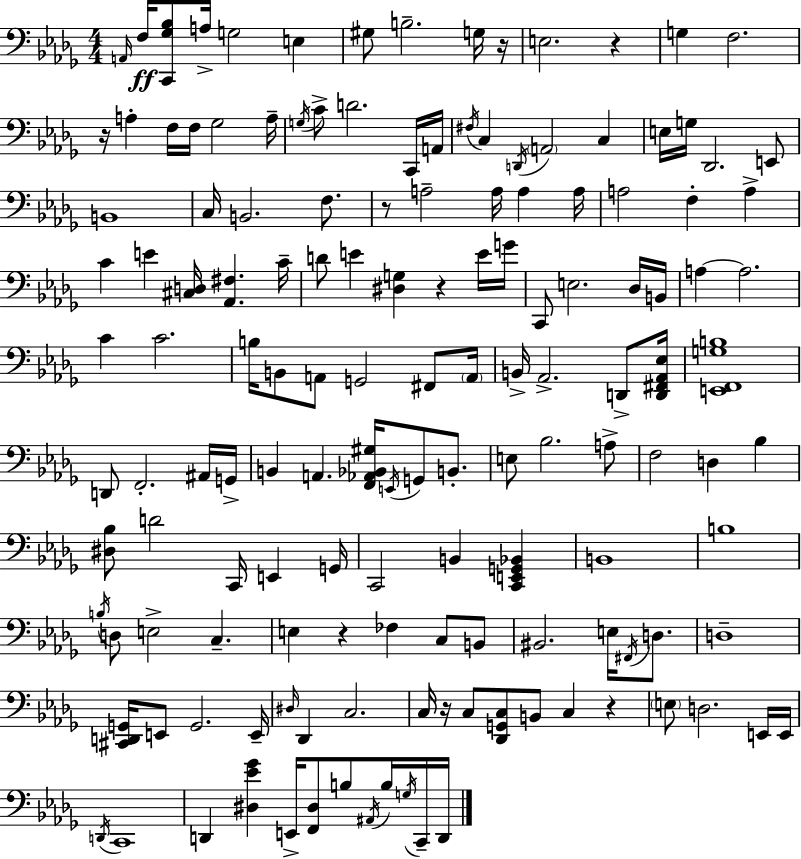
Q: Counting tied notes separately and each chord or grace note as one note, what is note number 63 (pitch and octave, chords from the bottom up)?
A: A2